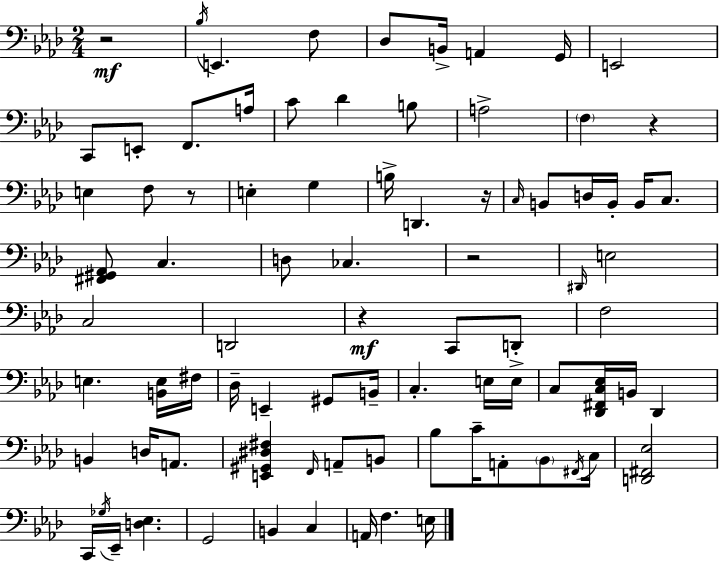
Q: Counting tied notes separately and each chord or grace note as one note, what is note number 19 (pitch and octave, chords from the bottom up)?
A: F3